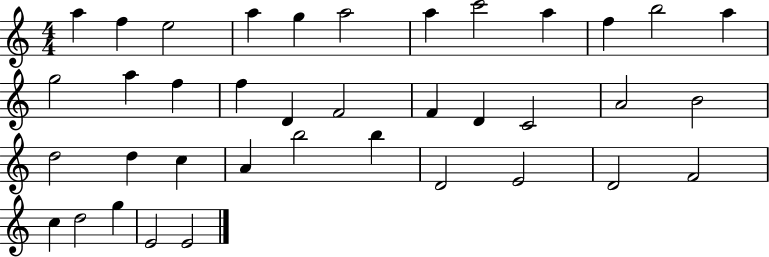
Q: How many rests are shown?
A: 0